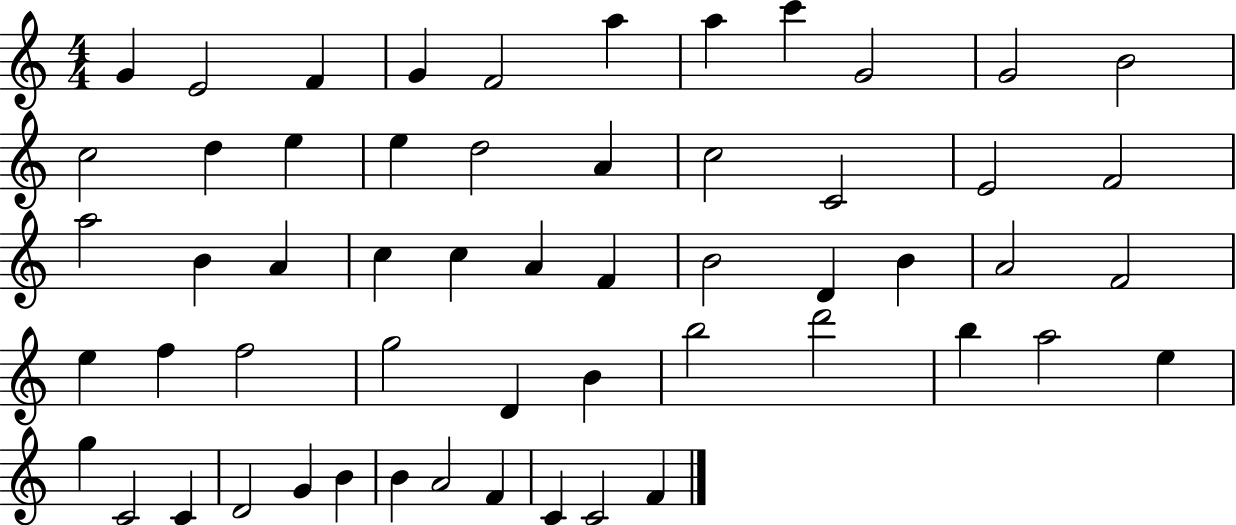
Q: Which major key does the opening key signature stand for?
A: C major